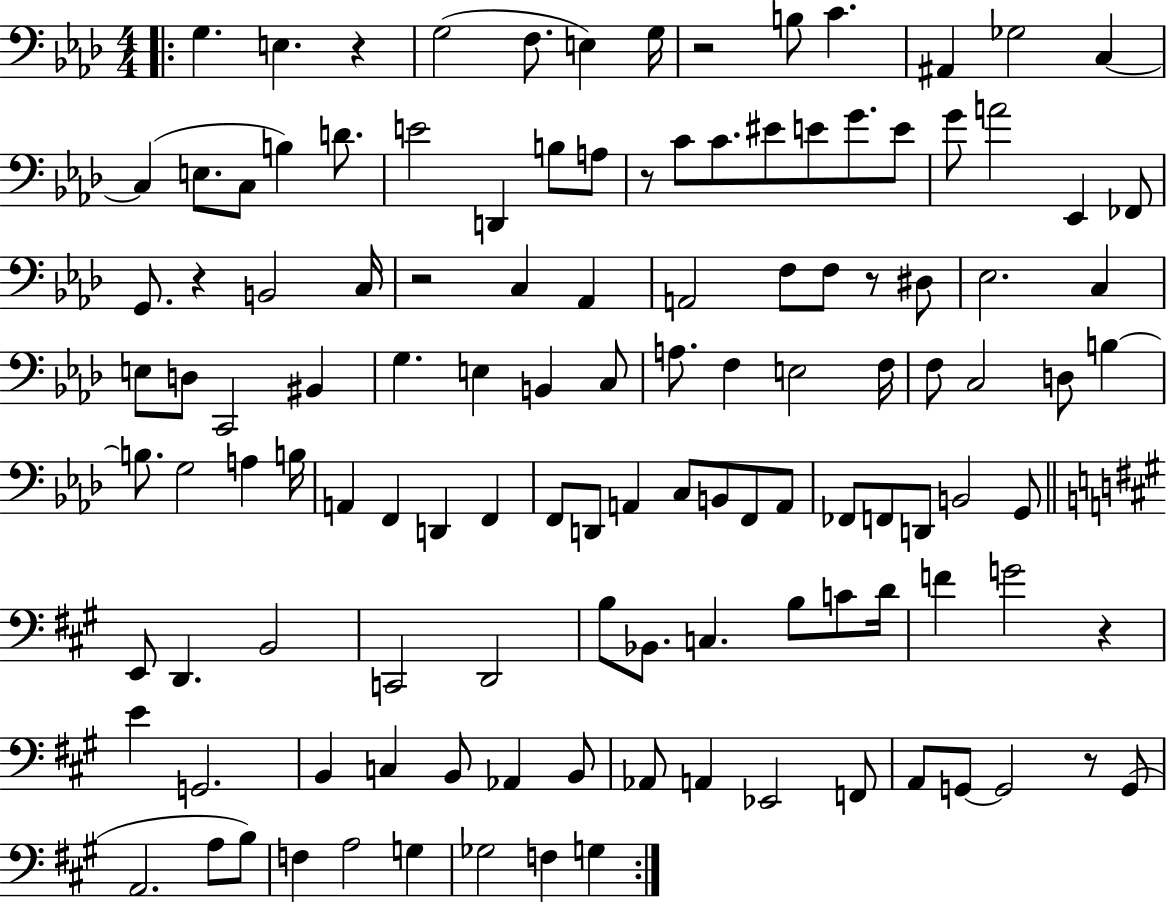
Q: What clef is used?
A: bass